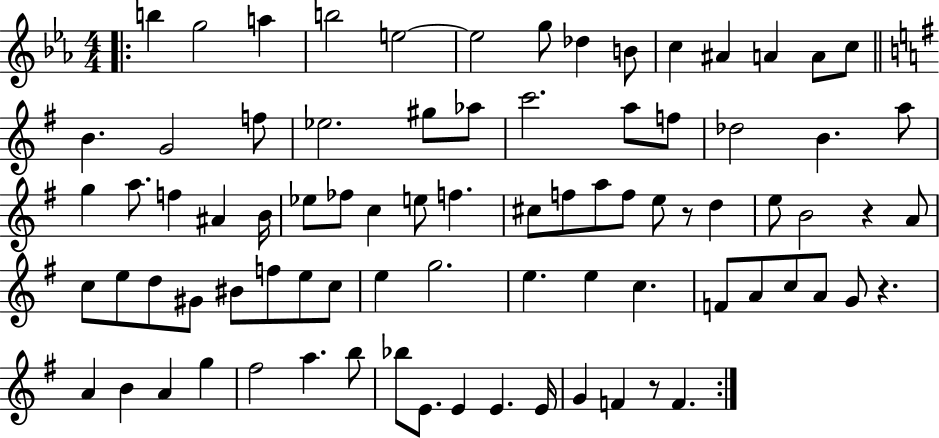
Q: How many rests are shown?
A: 4